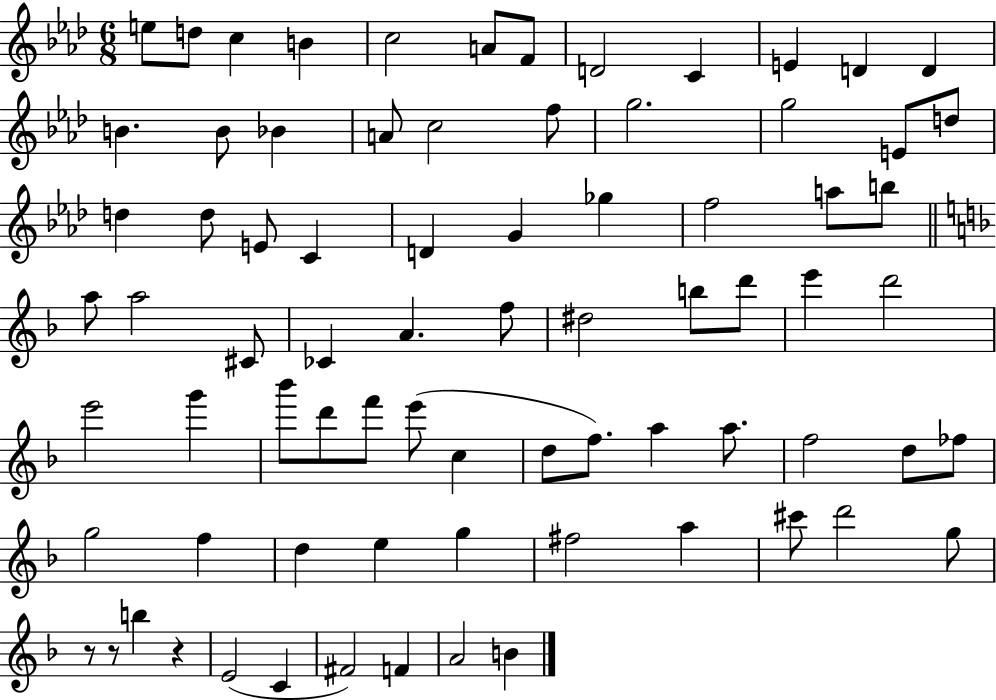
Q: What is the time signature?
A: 6/8